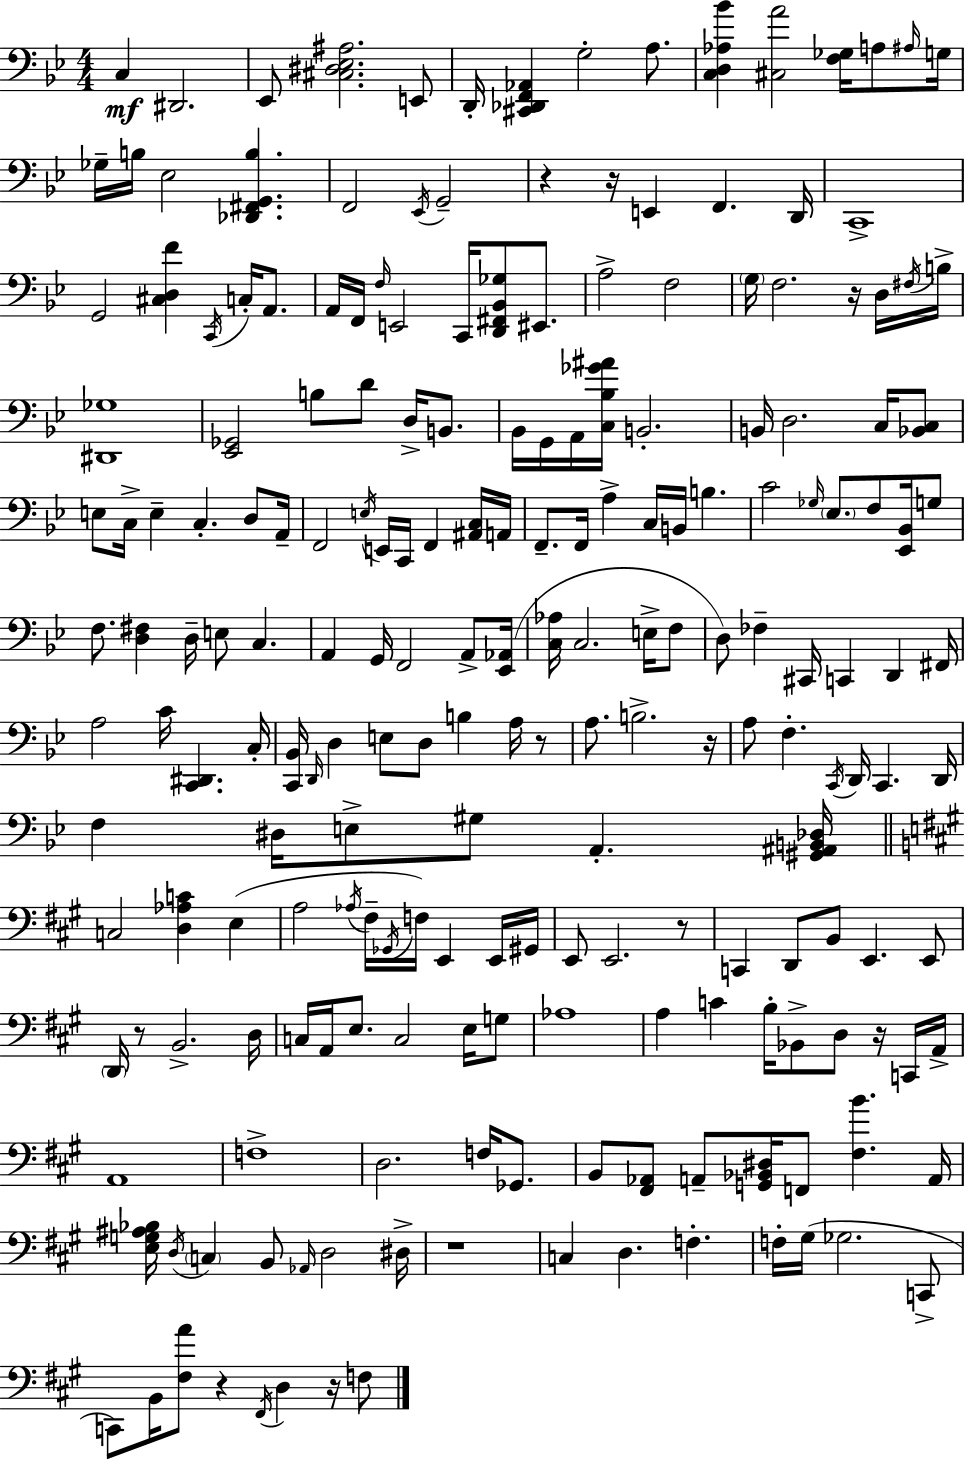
C3/q D#2/h. Eb2/e [C#3,D#3,Eb3,A#3]/h. E2/e D2/s [C#2,Db2,F2,Ab2]/q G3/h A3/e. [C3,D3,Ab3,Bb4]/q [C#3,A4]/h [F3,Gb3]/s A3/e {A#3/s} G3/s Gb3/s B3/s Eb3/h [Db2,F#2,G2,B3]/q. F2/h {Eb2/s} G2/h R/q R/s E2/q F2/q. D2/s C2/w G2/h [C#3,D3,F4]/q {C2/s} C3/s A2/e. A2/s F2/s {F3/s} E2/h C2/s [D2,F#2,Bb2,Gb3]/e E#2/e. A3/h F3/h G3/s F3/h. R/s D3/s {F#3/s} B3/s [D#2,Gb3]/w [Eb2,Gb2]/h B3/e D4/e D3/s B2/e. Bb2/s G2/s A2/s [C3,Bb3,Gb4,A#4]/s B2/h. B2/s D3/h. C3/s [Bb2,C3]/e E3/e C3/s E3/q C3/q. D3/e A2/s F2/h {E3/s} E2/s C2/s F2/q [A#2,C3]/s A2/s F2/e. F2/s A3/q C3/s B2/s B3/q. C4/h {Gb3/s} Eb3/e. F3/e [Eb2,Bb2]/s G3/e F3/e. [D3,F#3]/q D3/s E3/e C3/q. A2/q G2/s F2/h A2/e [Eb2,Ab2]/s [C3,Ab3]/s C3/h. E3/s F3/e D3/e Fb3/q C#2/s C2/q D2/q F#2/s A3/h C4/s [C2,D#2]/q. C3/s [C2,Bb2]/s {D2/s} D3/q E3/e D3/e B3/q A3/s R/e A3/e. B3/h. R/s A3/e F3/q. {C2/s} D2/s C2/q. D2/s F3/q D#3/s E3/e G#3/e A2/q. [G#2,A#2,B2,Db3]/s C3/h [D3,Ab3,C4]/q E3/q A3/h {Ab3/s} F#3/s {Gb2/s} F3/s E2/q E2/s G#2/s E2/e E2/h. R/e C2/q D2/e B2/e E2/q. E2/e D2/s R/e B2/h. D3/s C3/s A2/s E3/e. C3/h E3/s G3/e Ab3/w A3/q C4/q B3/s Bb2/e D3/e R/s C2/s A2/s A2/w F3/w D3/h. F3/s Gb2/e. B2/e [F#2,Ab2]/e A2/e [G2,Bb2,D#3]/s F2/e [F#3,B4]/q. A2/s [E3,G3,A#3,Bb3]/s {D3/s} C3/q B2/e {Ab2/s} D3/h D#3/s R/w C3/q D3/q. F3/q. F3/s G#3/s Gb3/h. C2/e C2/e B2/s [F#3,A4]/e R/q {F#2/s} D3/q R/s F3/e